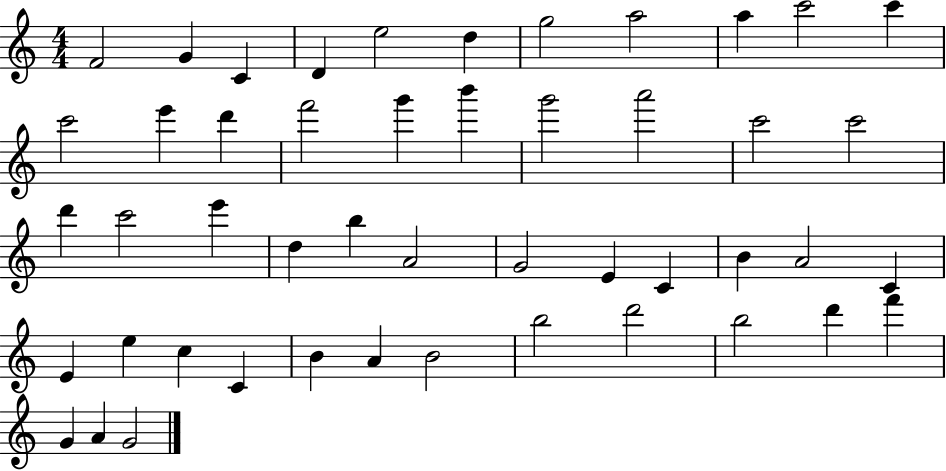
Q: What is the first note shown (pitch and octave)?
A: F4